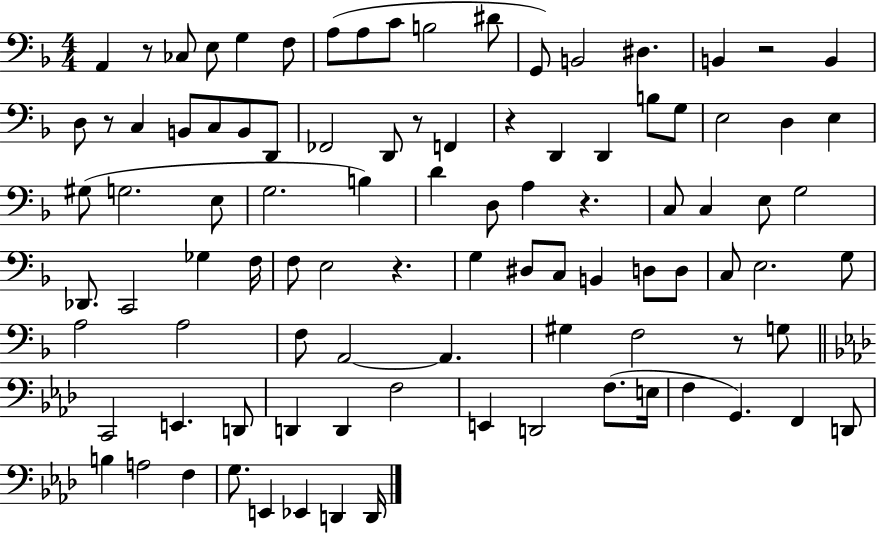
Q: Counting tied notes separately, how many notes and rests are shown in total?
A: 96